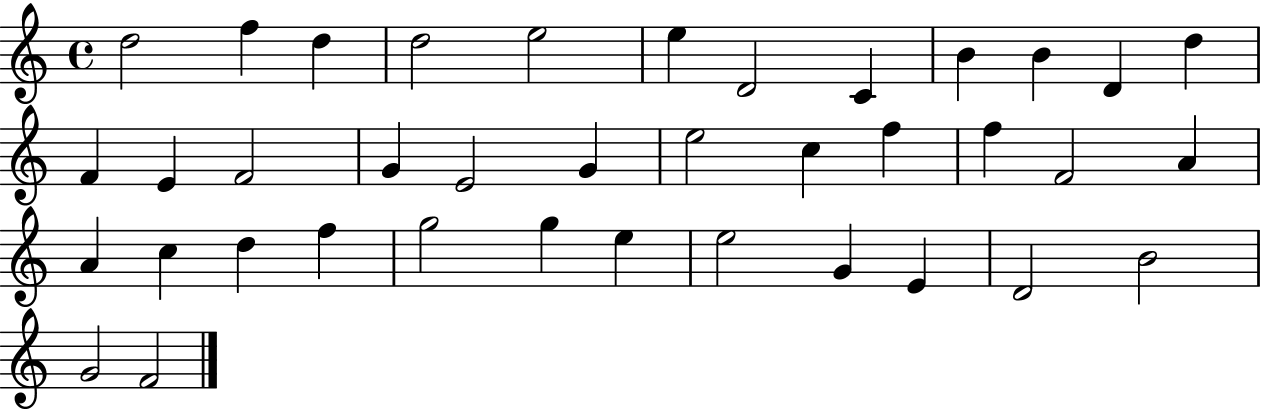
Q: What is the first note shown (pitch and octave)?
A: D5